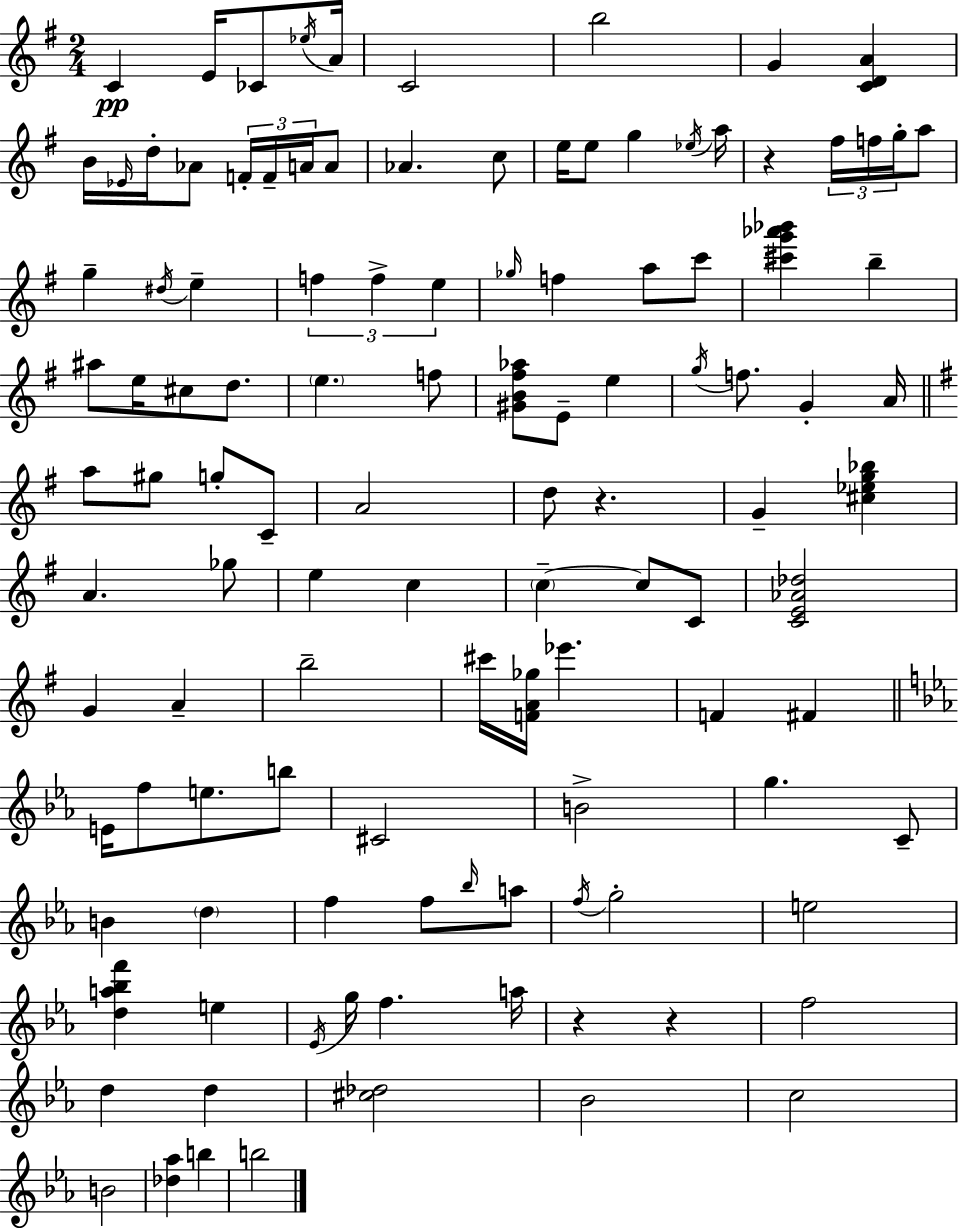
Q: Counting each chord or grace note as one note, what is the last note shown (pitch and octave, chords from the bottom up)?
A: B5